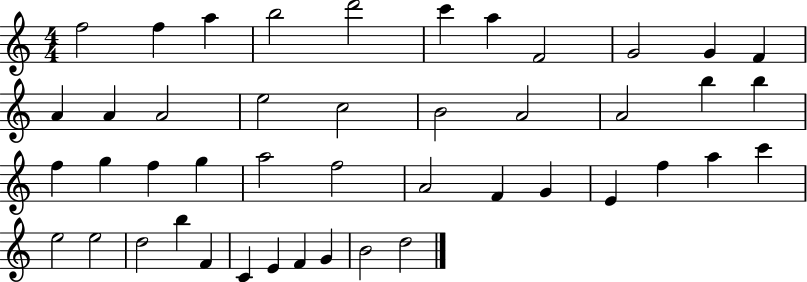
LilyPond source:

{
  \clef treble
  \numericTimeSignature
  \time 4/4
  \key c \major
  f''2 f''4 a''4 | b''2 d'''2 | c'''4 a''4 f'2 | g'2 g'4 f'4 | \break a'4 a'4 a'2 | e''2 c''2 | b'2 a'2 | a'2 b''4 b''4 | \break f''4 g''4 f''4 g''4 | a''2 f''2 | a'2 f'4 g'4 | e'4 f''4 a''4 c'''4 | \break e''2 e''2 | d''2 b''4 f'4 | c'4 e'4 f'4 g'4 | b'2 d''2 | \break \bar "|."
}